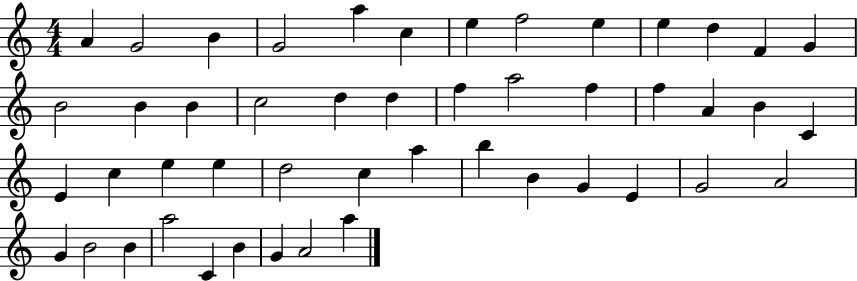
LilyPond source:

{
  \clef treble
  \numericTimeSignature
  \time 4/4
  \key c \major
  a'4 g'2 b'4 | g'2 a''4 c''4 | e''4 f''2 e''4 | e''4 d''4 f'4 g'4 | \break b'2 b'4 b'4 | c''2 d''4 d''4 | f''4 a''2 f''4 | f''4 a'4 b'4 c'4 | \break e'4 c''4 e''4 e''4 | d''2 c''4 a''4 | b''4 b'4 g'4 e'4 | g'2 a'2 | \break g'4 b'2 b'4 | a''2 c'4 b'4 | g'4 a'2 a''4 | \bar "|."
}